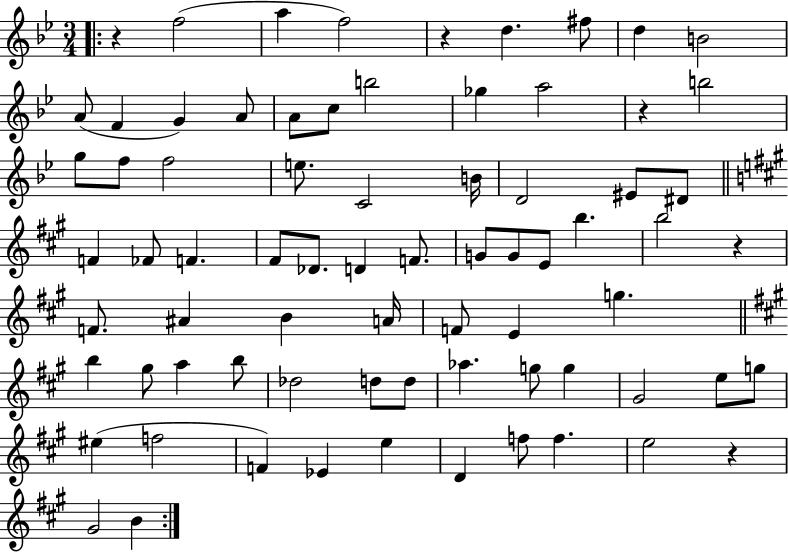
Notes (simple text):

R/q F5/h A5/q F5/h R/q D5/q. F#5/e D5/q B4/h A4/e F4/q G4/q A4/e A4/e C5/e B5/h Gb5/q A5/h R/q B5/h G5/e F5/e F5/h E5/e. C4/h B4/s D4/h E#4/e D#4/e F4/q Fb4/e F4/q. F#4/e Db4/e. D4/q F4/e. G4/e G4/e E4/e B5/q. B5/h R/q F4/e. A#4/q B4/q A4/s F4/e E4/q G5/q. B5/q G#5/e A5/q B5/e Db5/h D5/e D5/e Ab5/q. G5/e G5/q G#4/h E5/e G5/e E#5/q F5/h F4/q Eb4/q E5/q D4/q F5/e F5/q. E5/h R/q G#4/h B4/q